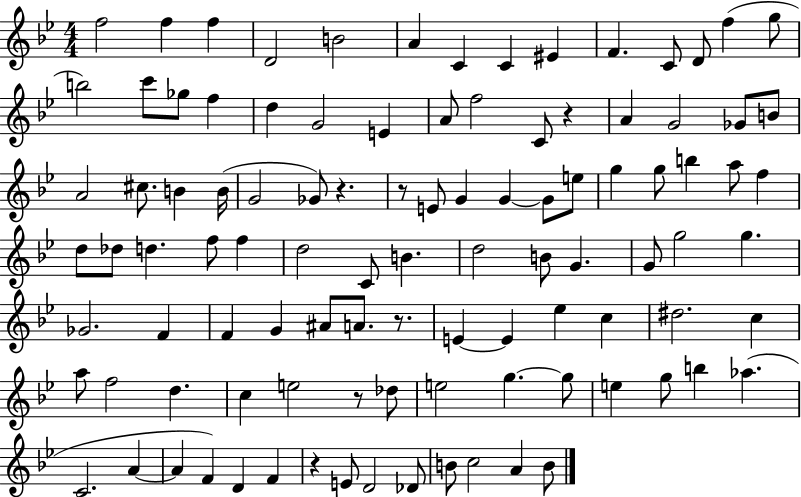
F5/h F5/q F5/q D4/h B4/h A4/q C4/q C4/q E#4/q F4/q. C4/e D4/e F5/q G5/e B5/h C6/e Gb5/e F5/q D5/q G4/h E4/q A4/e F5/h C4/e R/q A4/q G4/h Gb4/e B4/e A4/h C#5/e. B4/q B4/s G4/h Gb4/e R/q. R/e E4/e G4/q G4/q G4/e E5/e G5/q G5/e B5/q A5/e F5/q D5/e Db5/e D5/q. F5/e F5/q D5/h C4/e B4/q. D5/h B4/e G4/q. G4/e G5/h G5/q. Gb4/h. F4/q F4/q G4/q A#4/e A4/e. R/e. E4/q E4/q Eb5/q C5/q D#5/h. C5/q A5/e F5/h D5/q. C5/q E5/h R/e Db5/e E5/h G5/q. G5/e E5/q G5/e B5/q Ab5/q. C4/h. A4/q A4/q F4/q D4/q F4/q R/q E4/e D4/h Db4/e B4/e C5/h A4/q B4/e